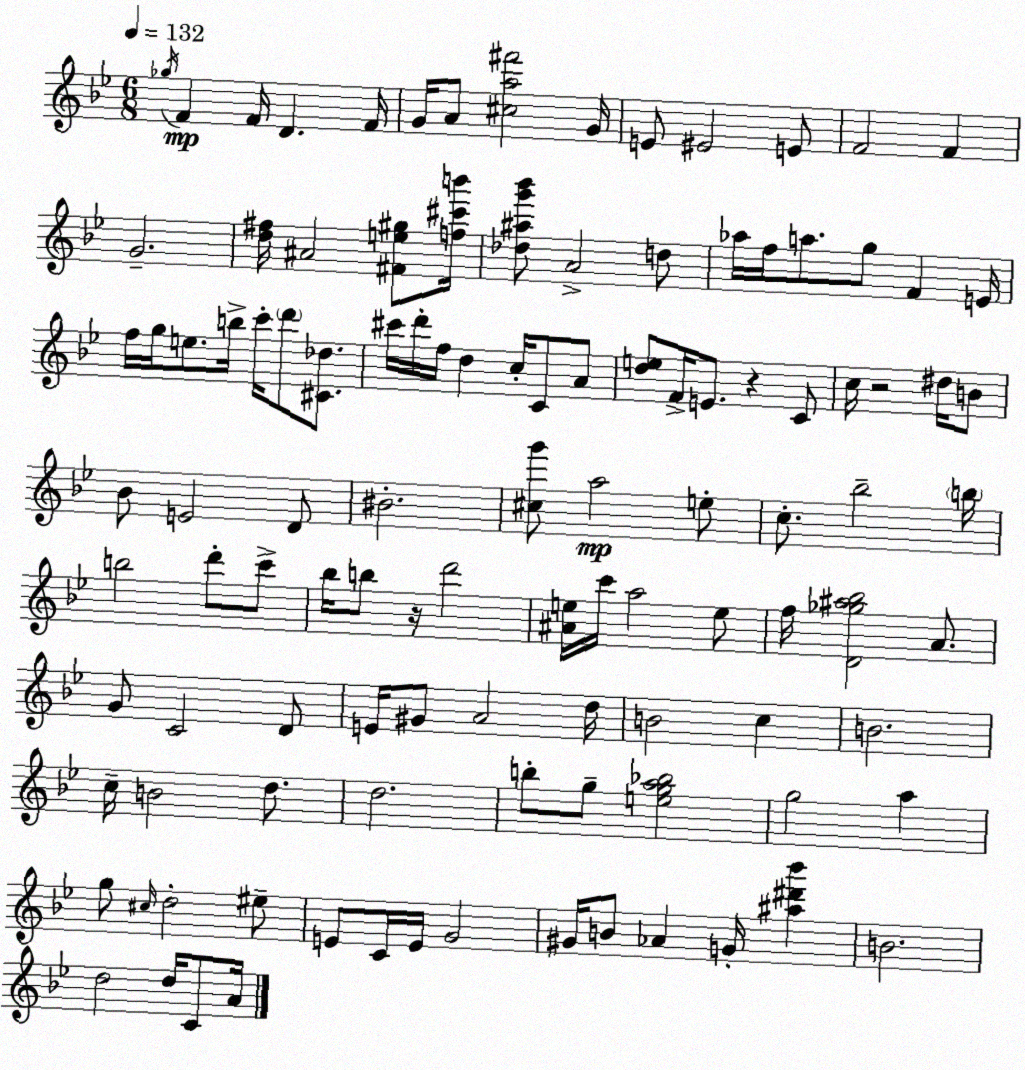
X:1
T:
M:6/8
L:1/8
Q:1/4=132
K:Gm
{/_g/2} !mp!F2 F/2 D3 F/2 | G/2 A [^ca^f']4 G/2 | =E ^E4 =E | F4 F2 |
!tenuto!G6 | [d^f]/2 ^A4 [^F=e^g] [=f^c'=b']/2 | [_d^ag'b'] !accent!=A4 =d | _a/2 f/2 =a3/2 g F2 =E/2 |
f/2 g/2 =e3/2 !accent!=b/2 .c'/2 d' [^C_d]3/2 | ^c'/2 .d'/2 f/2 d2 .=c/2 =C A | [d=e] !accent!F/2 =E3/2 z2 C | c/2 z4 ^d/2 =B |
B =E4 D | .^B6 | [^cg'] !mp!a4 .=e | .c3/2 !tenuto!b4 =b/2 |
=b4 .d' !accent!c' | b/2 =b z/2 d'4 | [^A=e]/2 c'/2 =a4 =e | f/2 [D_g^ab]4 =A3/2 |
G C4 D | =E/2 ^G A4 d/2 | =B4 c2 | =B6 |
!tenuto!c/2 =B4 d3/2 | d6 | .=b !tenuto!g [=ega_b]4 | g4 a2 |
g {^c/2} .d4 !tenuto!^e | =E C/2 =E/2 G4 | ^G/2 =B _A2 .=G/2 [^a^d'_b']2 | =B6 |
d4 d/2 C A/2 |]